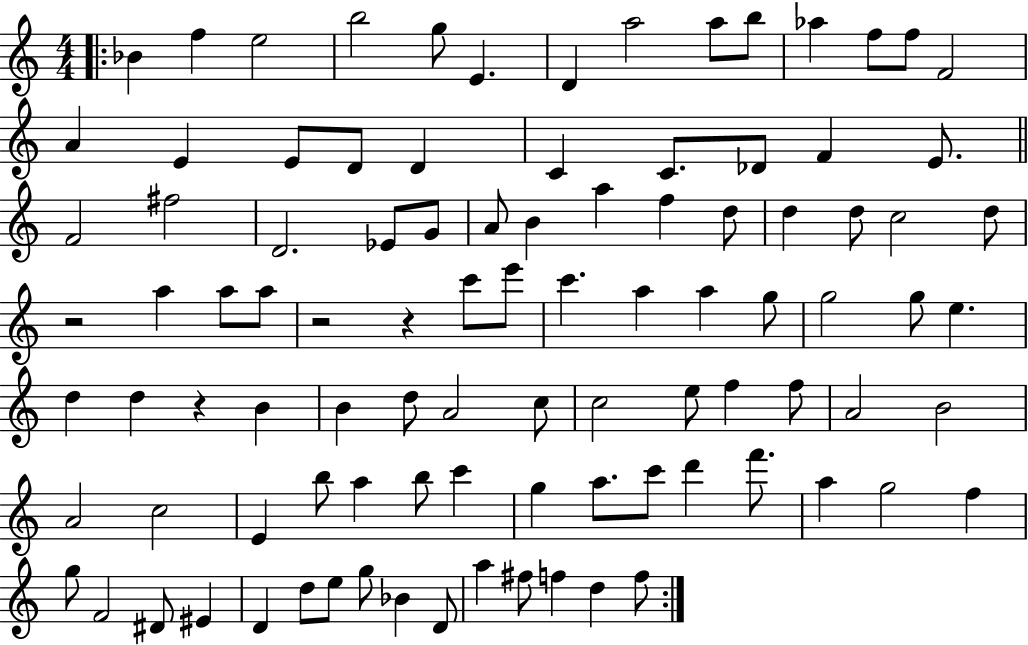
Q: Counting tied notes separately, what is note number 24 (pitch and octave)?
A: E4